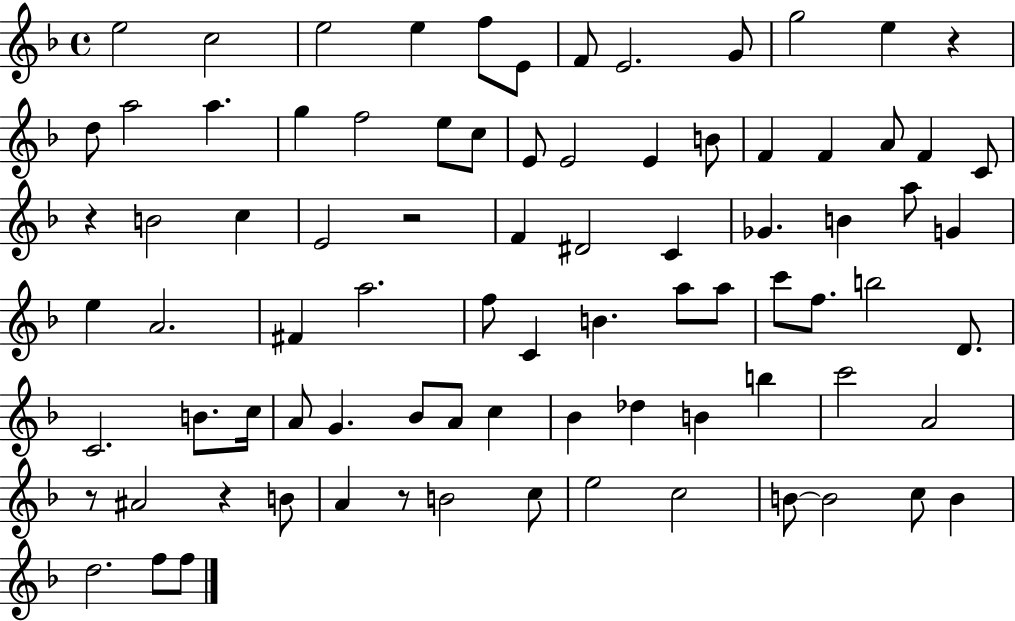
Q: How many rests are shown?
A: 6